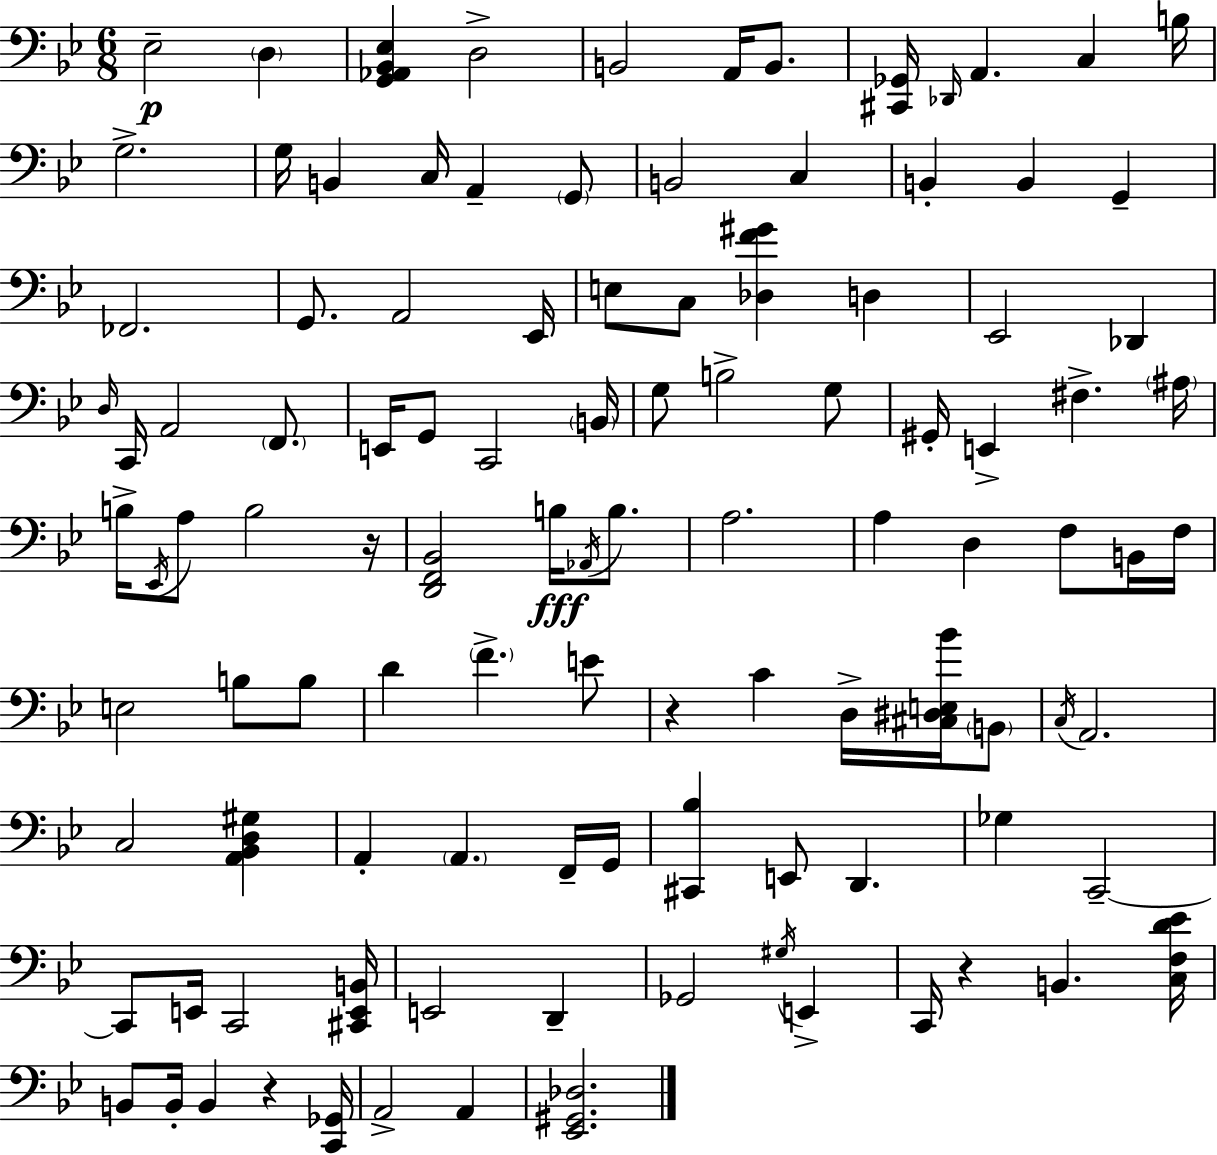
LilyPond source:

{
  \clef bass
  \numericTimeSignature
  \time 6/8
  \key g \minor
  ees2--\p \parenthesize d4 | <g, aes, bes, ees>4 d2-> | b,2 a,16 b,8. | <cis, ges,>16 \grace { des,16 } a,4. c4 b16 | \break g2.-> | g16 b,4 c16 a,4-- \parenthesize g,8 | b,2 c4 | b,4-. b,4 g,4-- | \break fes,2. | g,8. a,2 ees,16 | e8 c8 <des f' gis'>4 d4 | ees,2 des,4 | \break \grace { d16 } c,16 a,2 \parenthesize f,8. | e,16 g,8 c,2 \parenthesize b,16 | g8 b2-> g8 | gis,16-. e,4-> fis4.-> \parenthesize ais16 | \break b16-> \acciaccatura { ees,16 } a8 b2 r16 | <d, f, bes,>2 b16\fff \acciaccatura { aes,16 } b8. | a2. | a4 d4 f8 b,16 f16 | \break e2 b8 b8 | d'4 \parenthesize f'4.-> e'8 | r4 c'4 d16-> <cis dis e bes'>16 \parenthesize b,8 | \acciaccatura { c16 } a,2. | \break c2 <a, bes, d gis>4 | a,4-. \parenthesize a,4. f,16-- g,16 | <cis, bes>4 e,8 d,4. | ges4 c,2--~ | \break c,8 e,16 c,2 <cis, e, b,>16 | e,2 d,4-- | ges,2 \acciaccatura { gis16 } e,4-> | c,16 r4 b,4. <c f d' ees'>16 | \break b,8 b,16-. b,4 r4 <c, ges,>16 | a,2-> a,4 | <ees, gis, des>2. | \bar "|."
}